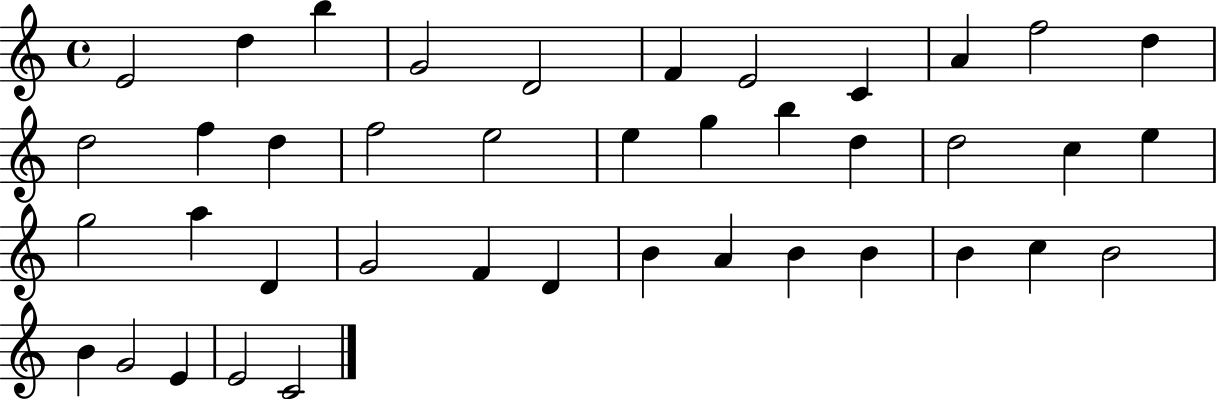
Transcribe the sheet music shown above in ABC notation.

X:1
T:
M:C
L:1/8
K:C
E4 d2 b2 | G4 D4 | F2 E4 C2 | A2 f4 d2 |
d4 f2 d2 | f4 e4 | e2 g2 b2 d2 | d4 c2 e2 |
g4 a2 D2 | G4 F2 D2 | B2 A2 B2 B2 | B2 c2 B4 |
B2 G4 E2 | E4 C4 |]